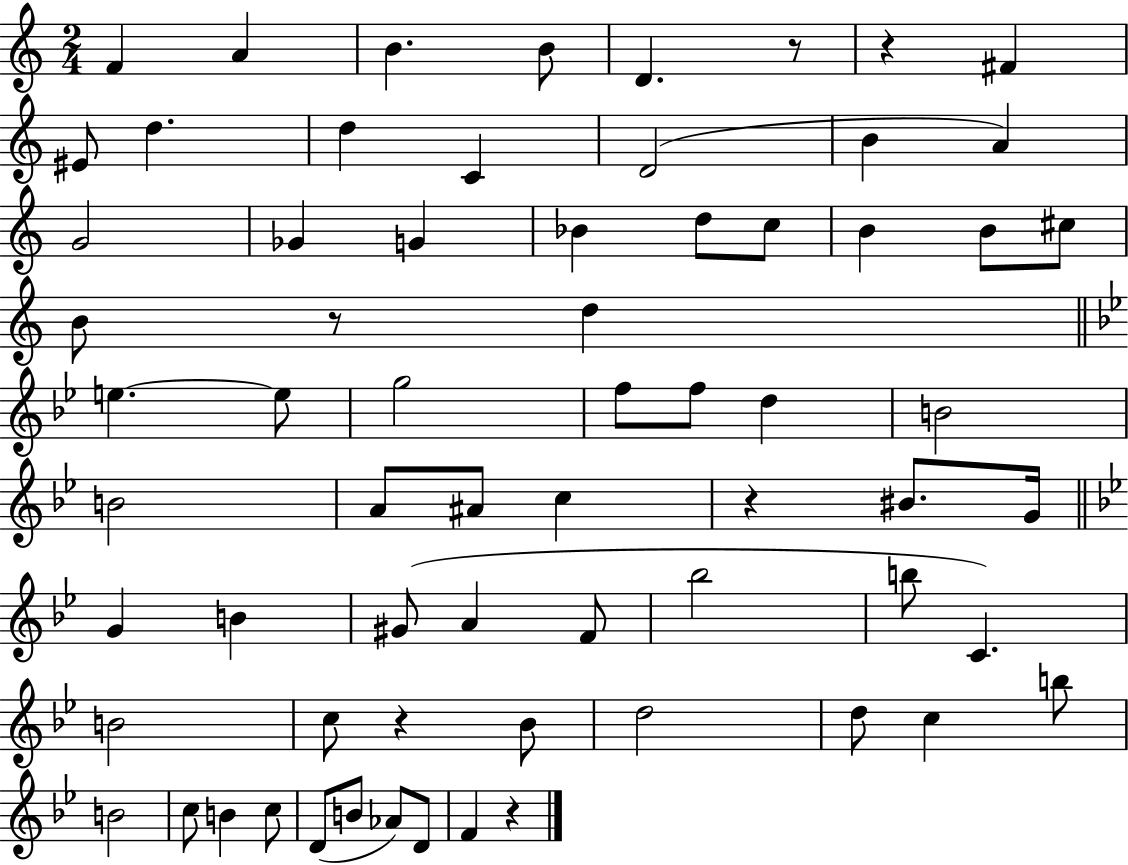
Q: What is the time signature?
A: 2/4